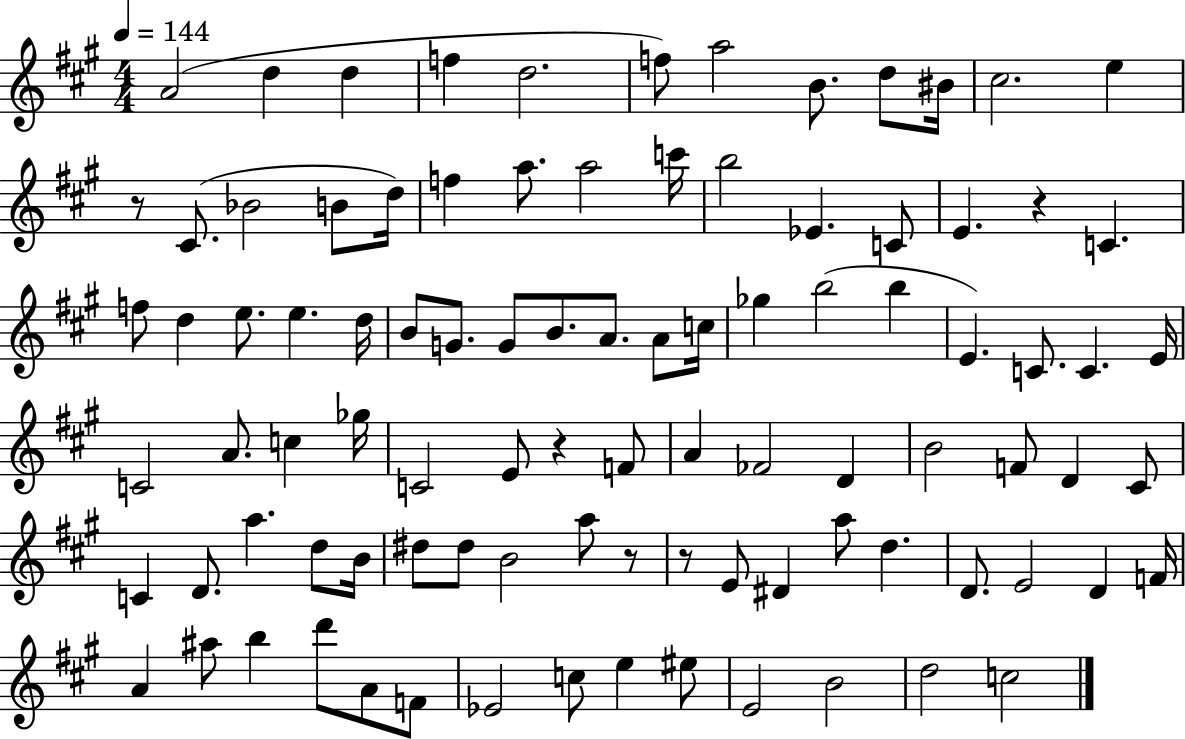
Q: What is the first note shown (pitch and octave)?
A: A4